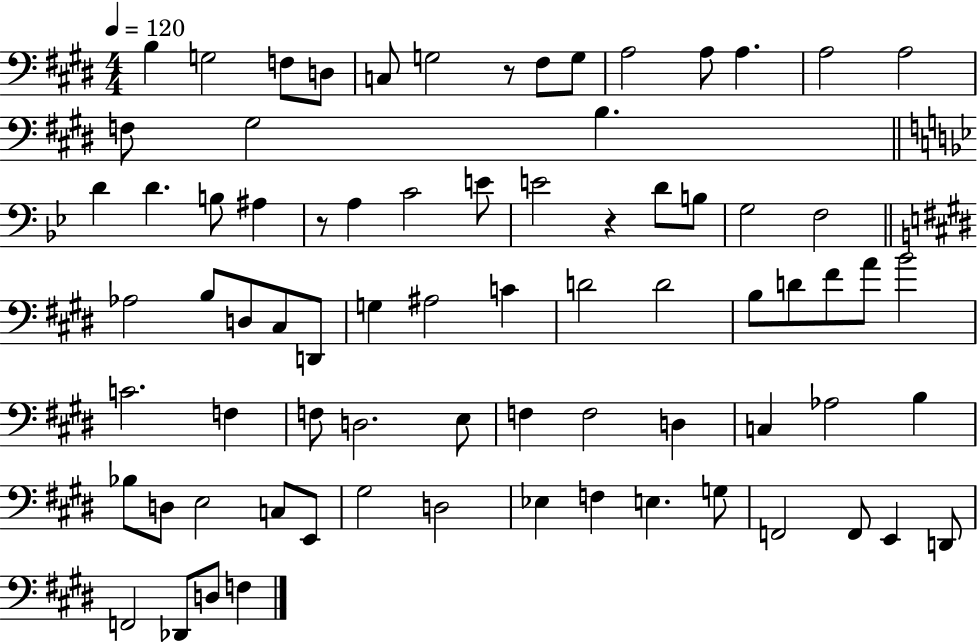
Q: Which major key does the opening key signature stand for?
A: E major